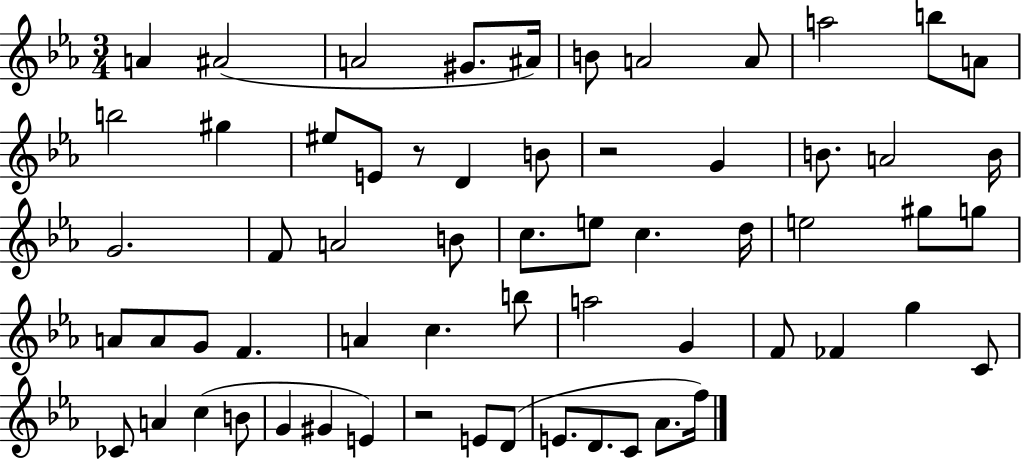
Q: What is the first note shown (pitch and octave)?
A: A4